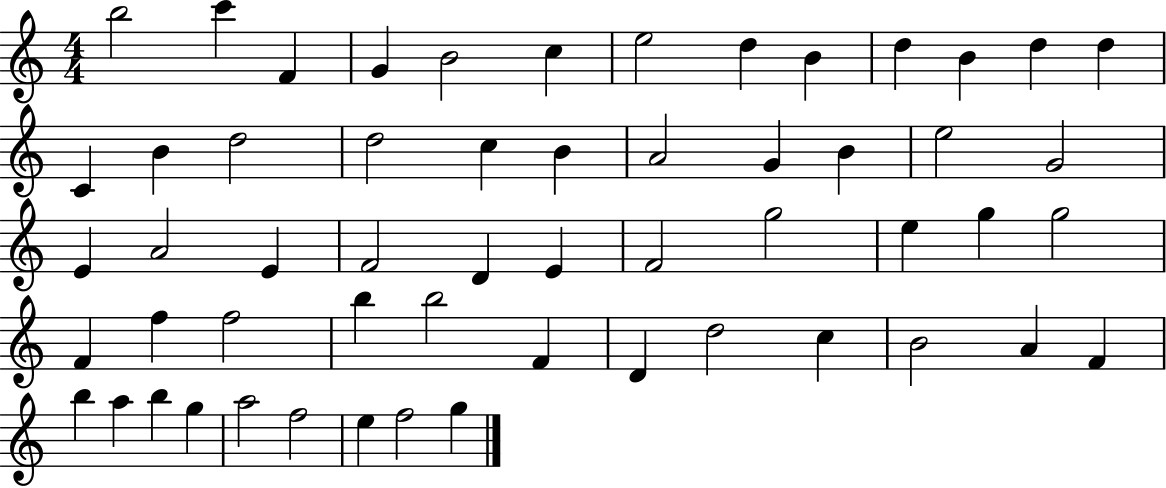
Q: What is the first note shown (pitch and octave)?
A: B5